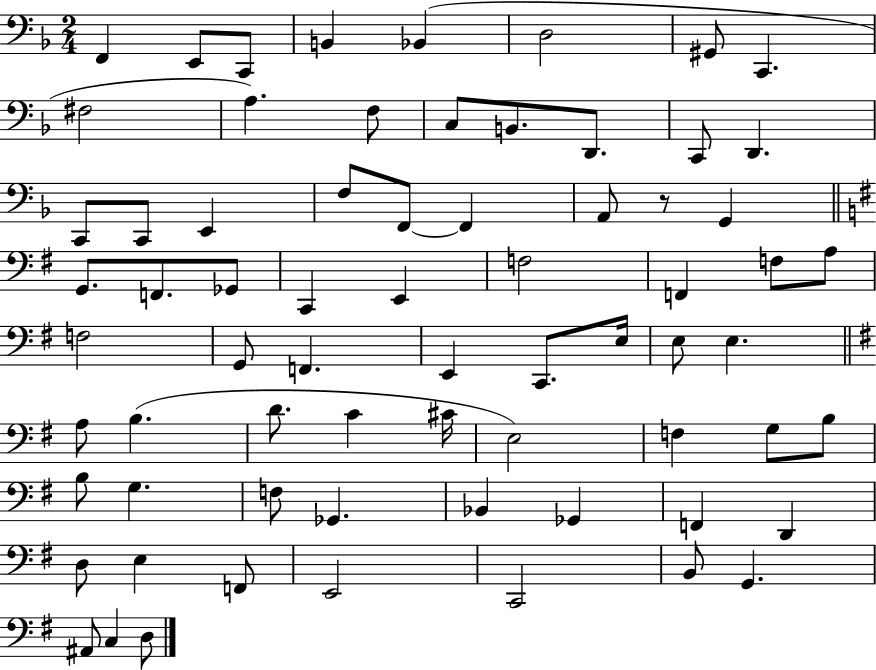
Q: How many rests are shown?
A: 1